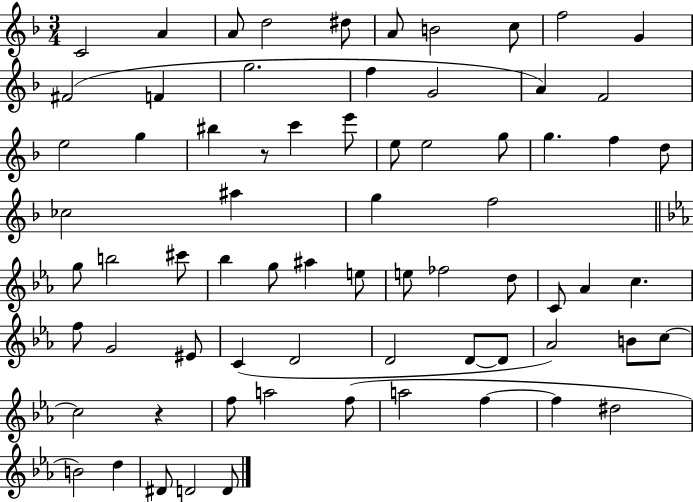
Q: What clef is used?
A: treble